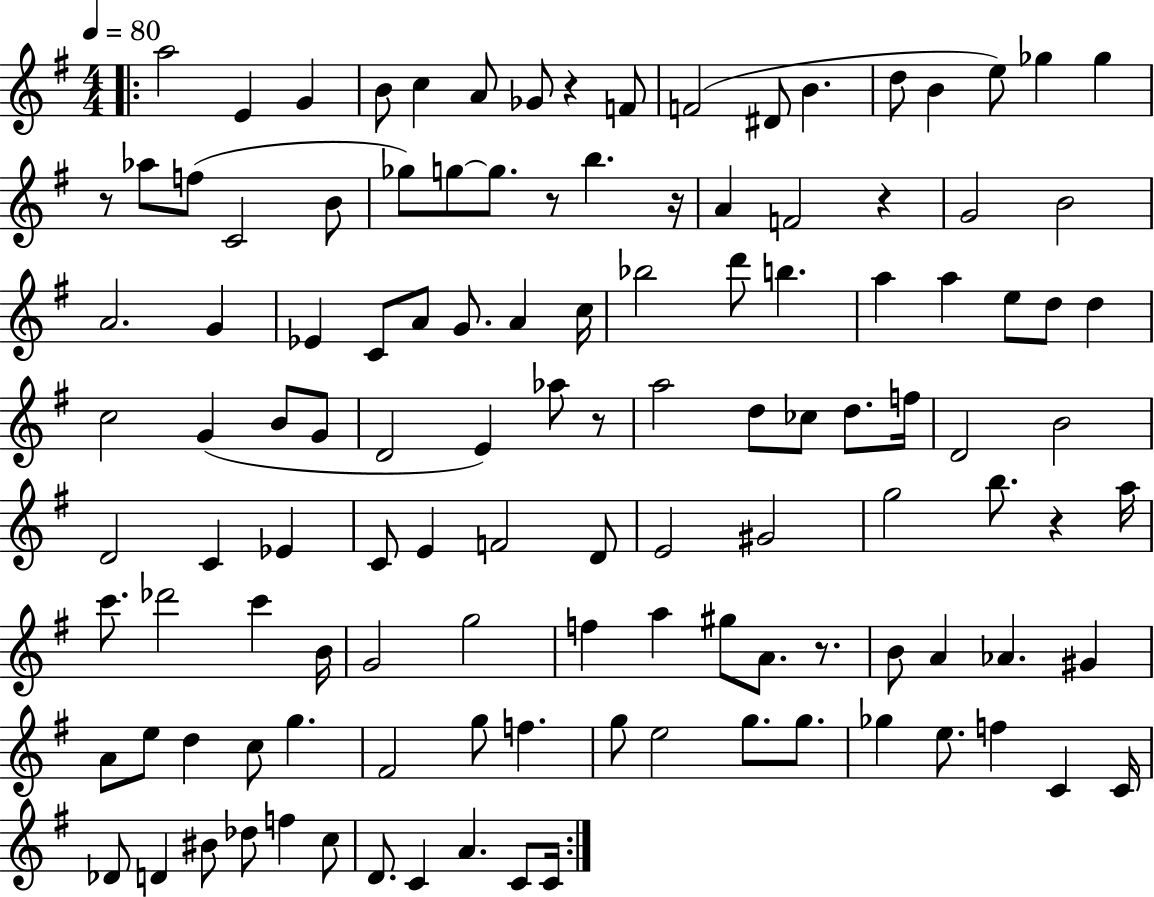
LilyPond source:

{
  \clef treble
  \numericTimeSignature
  \time 4/4
  \key g \major
  \tempo 4 = 80
  \repeat volta 2 { \bar ".|:" a''2 e'4 g'4 | b'8 c''4 a'8 ges'8 r4 f'8 | f'2( dis'8 b'4. | d''8 b'4 e''8) ges''4 ges''4 | \break r8 aes''8 f''8( c'2 b'8 | ges''8) g''8~ g''8. r8 b''4. r16 | a'4 f'2 r4 | g'2 b'2 | \break a'2. g'4 | ees'4 c'8 a'8 g'8. a'4 c''16 | bes''2 d'''8 b''4. | a''4 a''4 e''8 d''8 d''4 | \break c''2 g'4( b'8 g'8 | d'2 e'4) aes''8 r8 | a''2 d''8 ces''8 d''8. f''16 | d'2 b'2 | \break d'2 c'4 ees'4 | c'8 e'4 f'2 d'8 | e'2 gis'2 | g''2 b''8. r4 a''16 | \break c'''8. des'''2 c'''4 b'16 | g'2 g''2 | f''4 a''4 gis''8 a'8. r8. | b'8 a'4 aes'4. gis'4 | \break a'8 e''8 d''4 c''8 g''4. | fis'2 g''8 f''4. | g''8 e''2 g''8. g''8. | ges''4 e''8. f''4 c'4 c'16 | \break des'8 d'4 bis'8 des''8 f''4 c''8 | d'8. c'4 a'4. c'8 c'16 | }
}